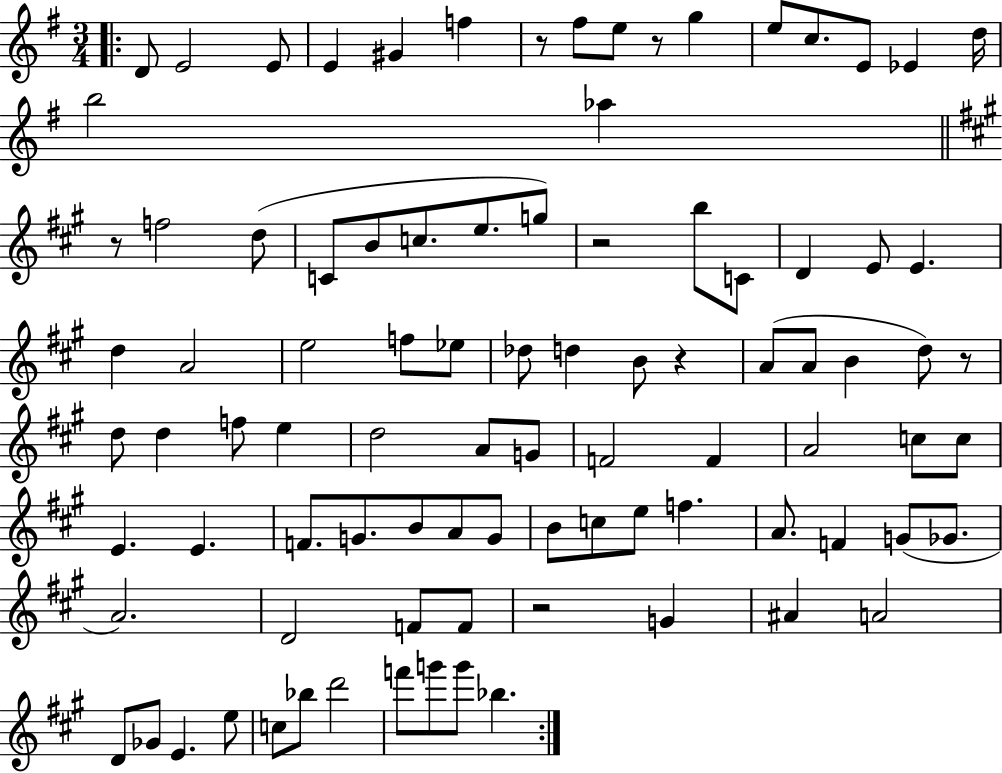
X:1
T:
M:3/4
L:1/8
K:G
|: D E4 E | E2 ^G2 =f2 | z f e z g2 | e c3/2 E _E2 d/2 |
b4 _a2 ||
K:A
z =f4 (d | =C B =c3/2 e3/2 =g) | z4 b =C | D2 E E3 |
d2 A4 | e4 =f _e | _d =d2 B z2 | (A A B2 d) z |
d d2 =f e2 | d4 A =G | =F4 =F2 | A4 =c =c |
E3 E3 | =F3/2 =G3/2 B A =G | B =c e =f3 | A3/2 =F2 (=G _G3/2 |
A6) | D4 =F =F | z4 =G2 | ^A2 =A4 |
D _G E3 e | =c _b d'4 | =f' =g' =g' _b3 :|